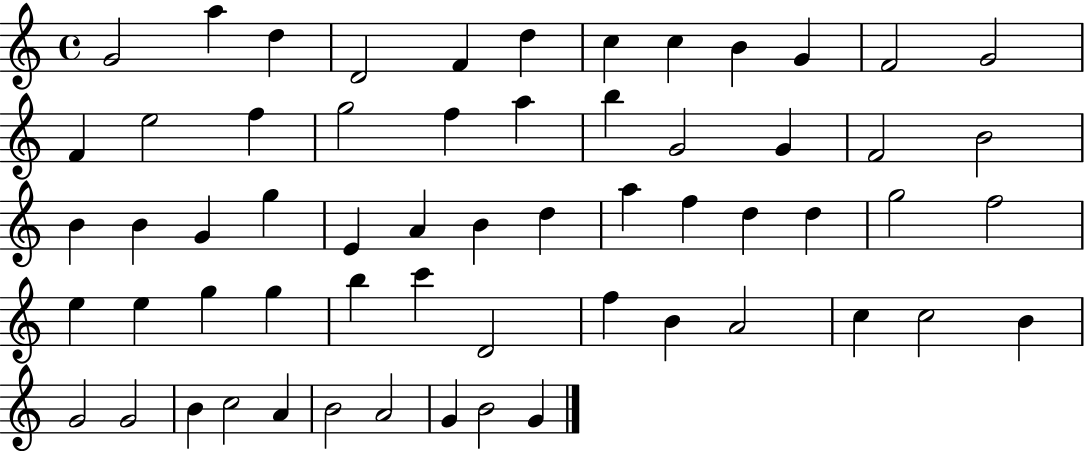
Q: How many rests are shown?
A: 0